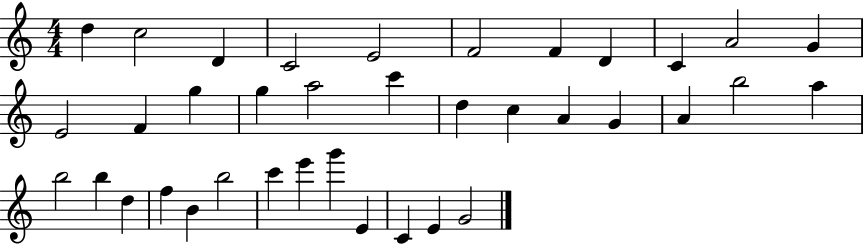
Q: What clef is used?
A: treble